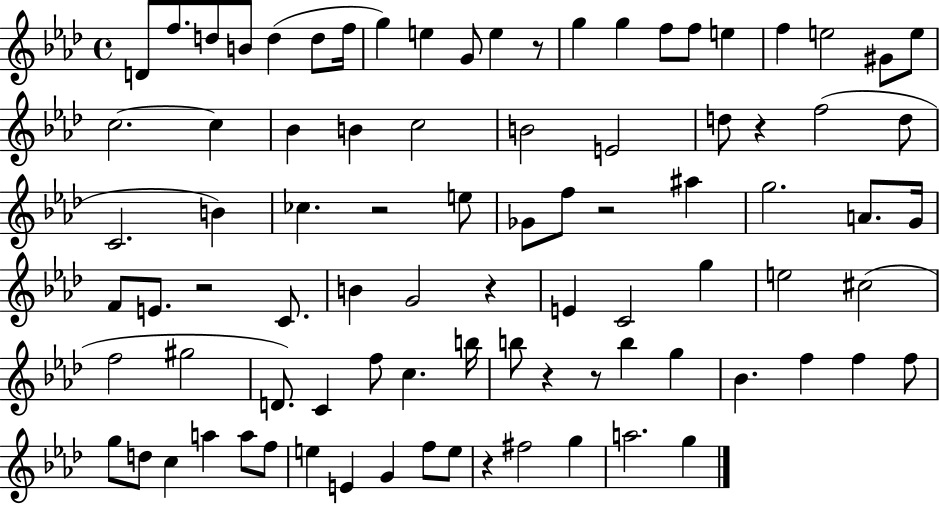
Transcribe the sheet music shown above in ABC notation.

X:1
T:
M:C
L:1/8
K:Ab
=D f3/2 =d =B (=d2 =d f/2 | g2) =e2 G =e2 z | g2 g2 f f =e2 | f2 =e4 ^G =e |
c6- c2 | B2 =B2 c4 | =B4 =E4 | =d z2 (f4 =d |
C6 =B2) | _c3 z4 =e | _G f z4 ^a2 | g6 =A3/2 G/2 |
F =E3/2 z4 C3/2 | =B2 G4 z2 | =E2 C4 g2 | =e4 (^c4 |
f4 ^g4 | =D3/2) C2 f c3 =b/2 | =b z2 z =b2 g2 | B3 f2 f2 f |
g =d c2 =a2 =a f | =e2 =E2 G2 f =e | z2 ^f4 g2 | =a6 g2 |]